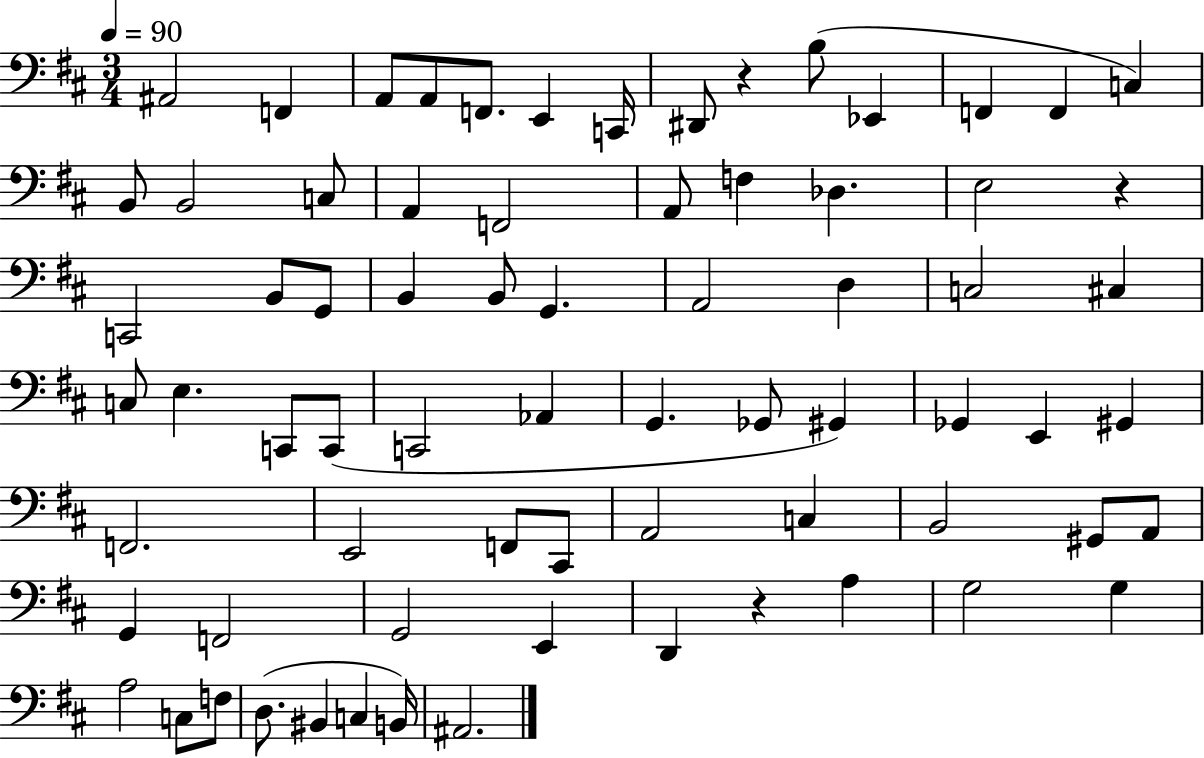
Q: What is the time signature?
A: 3/4